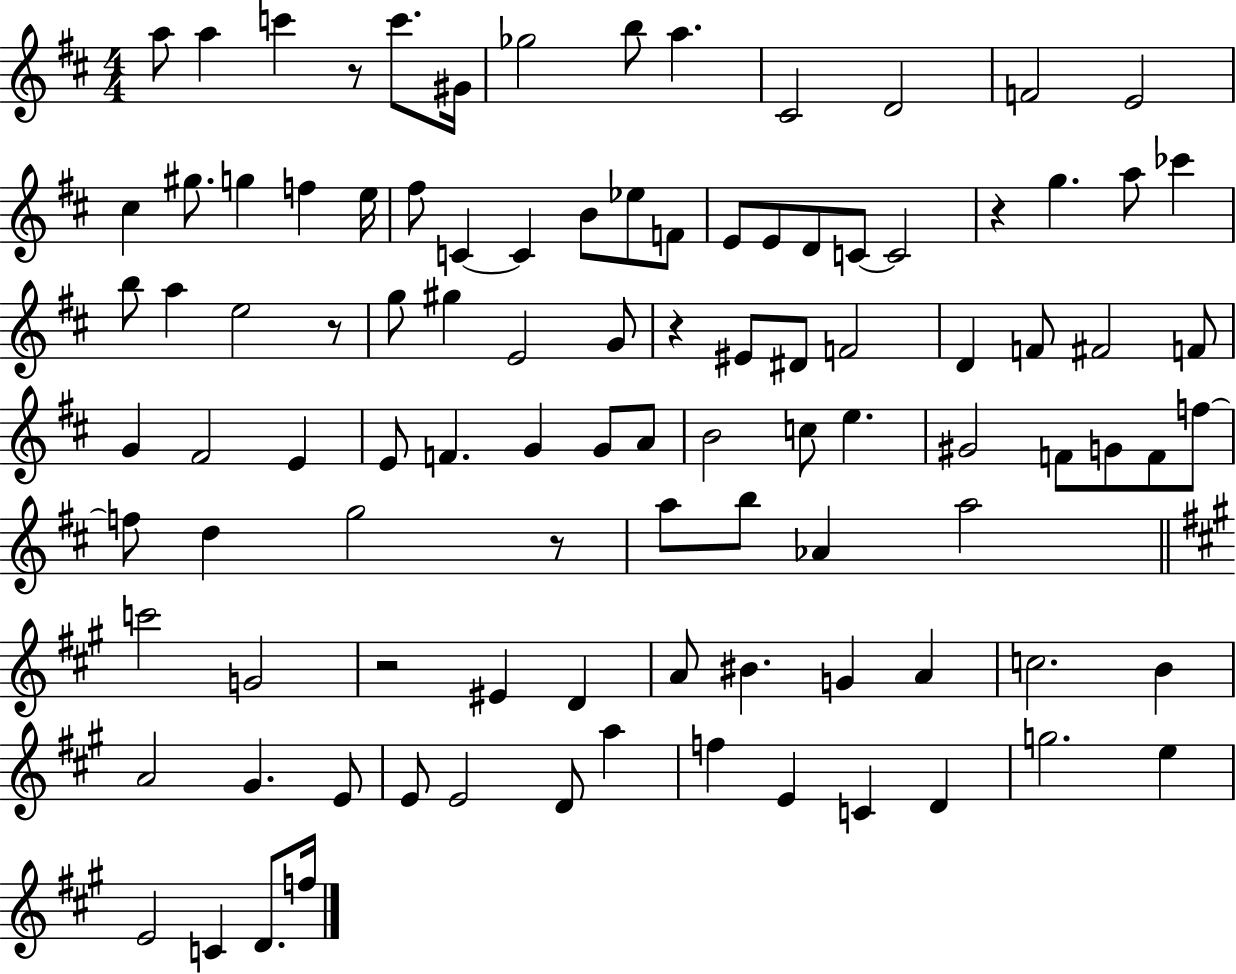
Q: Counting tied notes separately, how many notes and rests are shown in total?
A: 101